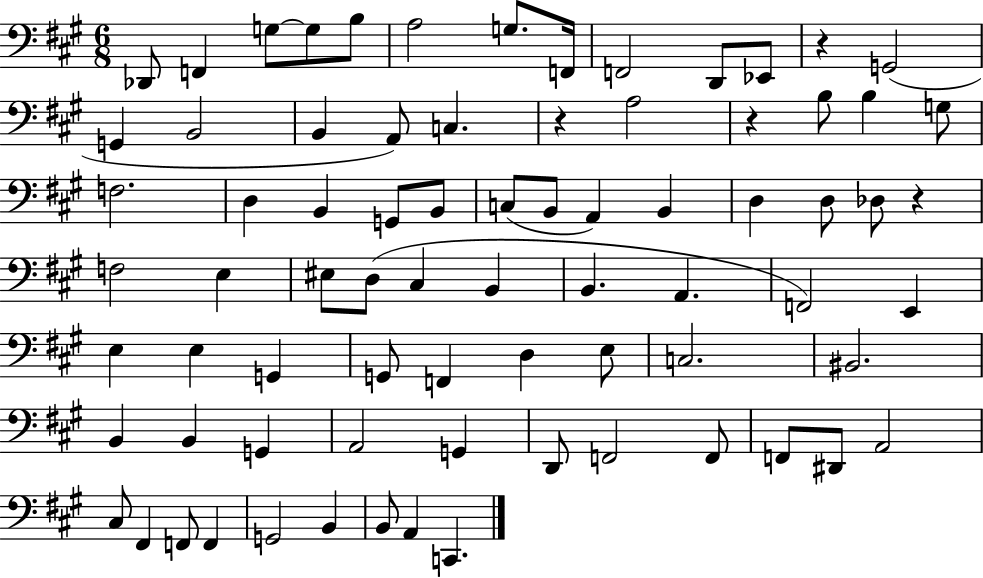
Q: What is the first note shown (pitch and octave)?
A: Db2